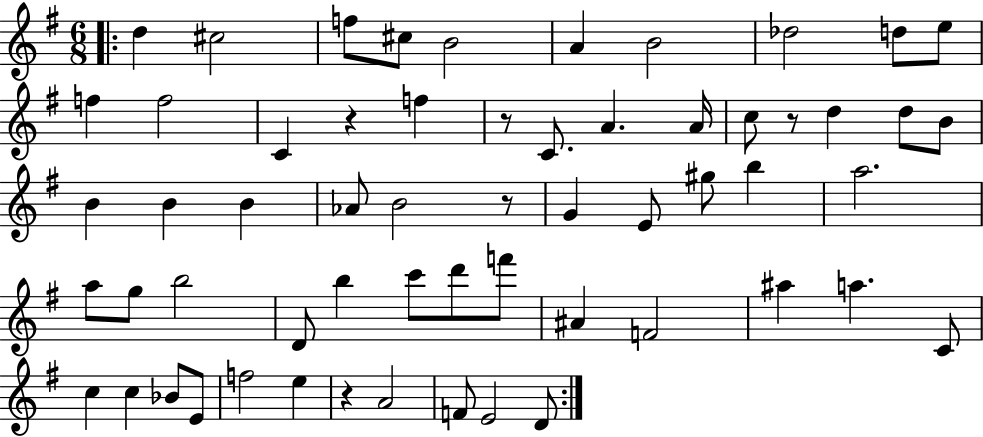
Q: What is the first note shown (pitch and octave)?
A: D5